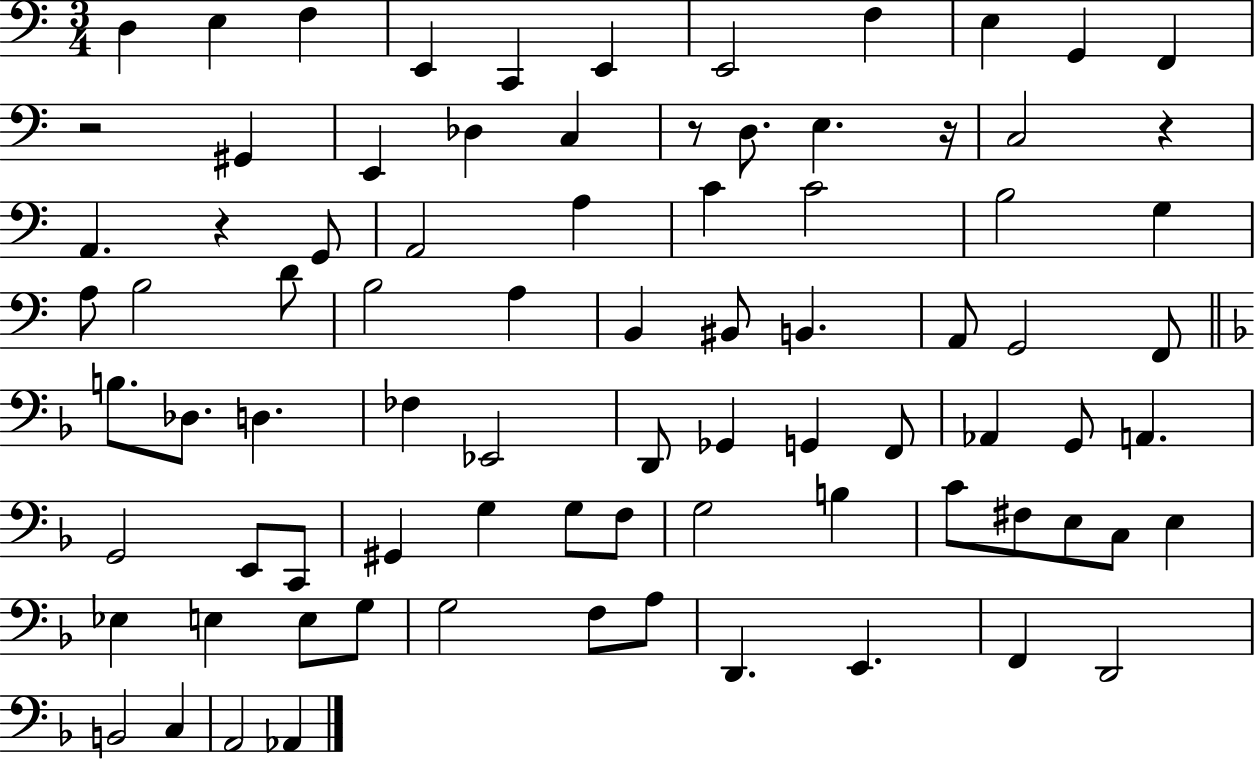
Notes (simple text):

D3/q E3/q F3/q E2/q C2/q E2/q E2/h F3/q E3/q G2/q F2/q R/h G#2/q E2/q Db3/q C3/q R/e D3/e. E3/q. R/s C3/h R/q A2/q. R/q G2/e A2/h A3/q C4/q C4/h B3/h G3/q A3/e B3/h D4/e B3/h A3/q B2/q B#2/e B2/q. A2/e G2/h F2/e B3/e. Db3/e. D3/q. Fb3/q Eb2/h D2/e Gb2/q G2/q F2/e Ab2/q G2/e A2/q. G2/h E2/e C2/e G#2/q G3/q G3/e F3/e G3/h B3/q C4/e F#3/e E3/e C3/e E3/q Eb3/q E3/q E3/e G3/e G3/h F3/e A3/e D2/q. E2/q. F2/q D2/h B2/h C3/q A2/h Ab2/q